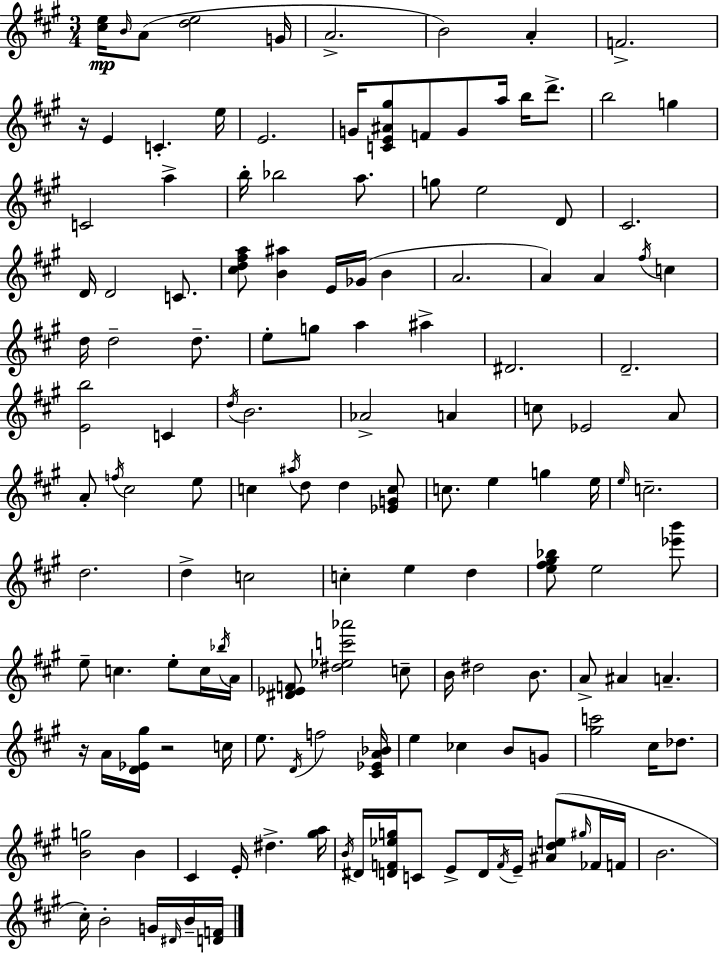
{
  \clef treble
  \numericTimeSignature
  \time 3/4
  \key a \major
  <cis'' e''>16\mp \grace { b'16 }( a'8 <d'' e''>2 g'16 | a'2.-> | b'2) a'4-. | f'2.-> | \break r16 e'4 c'4.-. e''16 | e'2. | g'16 <c' e' ais' gis''>8 f'8 g'8 a''16 b''16 d'''8.-> | b''2 g''4 | \break c'2 a''4-> | b''16-. bes''2 a''8. | g''8 e''2 d'8 | cis'2. | \break d'16 d'2 c'8. | <cis'' d'' fis'' a''>8 <b' ais''>4 e'16 ges'16( b'4 | a'2. | a'4) a'4 \acciaccatura { fis''16 } c''4 | \break d''16 d''2-- d''8.-- | e''8-. g''8 a''4 ais''4-> | dis'2. | d'2.-- | \break <e' b''>2 c'4 | \acciaccatura { d''16 } b'2. | aes'2-> a'4 | c''8 ees'2 a'8 | \break a'8-. \acciaccatura { f''16 } cis''2 e''8 | c''4 \acciaccatura { ais''16 } d''8 d''4 <ees' g' c''>8 | c''8. e''4 g''4 e''16 | \grace { e''16 } c''2.-- | \break d''2. | d''4-> c''2 | c''4-. e''4 d''4 | <e'' fis'' gis'' bes''>8 e''2 <ees''' b'''>8 | \break e''8-- c''4. e''8-. c''16 \acciaccatura { bes''16 } a'16 | <dis' ees' f'>8 <dis'' ees'' c''' aes'''>2 c''8-- | b'16 dis''2 b'8. | a'8-> ais'4 a'4.-- | \break r16 a'16 <d' ees' gis''>16 r2 c''16 | e''8. \acciaccatura { d'16 } f''2 <cis' ees' a' bes'>16 | e''4 ces''4 b'8 g'8 | <gis'' c'''>2 cis''16 des''8. | \break <b' g''>2 b'4 | cis'4 e'16-. dis''4.-> <gis'' a''>16 | \acciaccatura { b'16 } dis'16 <d' f' ees'' g''>16 c'8 e'8-> d'16 \acciaccatura { f'16 } e'16-- <ais' d'' e''>8( \grace { gis''16 } fes'16 f'16 | b'2. | \break cis''16-.) b'2-. g'16 \grace { dis'16 } b'16-- <d' f'>16 | \bar "|."
}